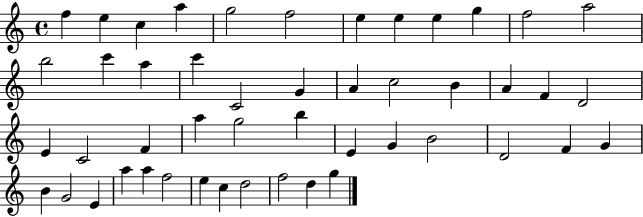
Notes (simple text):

F5/q E5/q C5/q A5/q G5/h F5/h E5/q E5/q E5/q G5/q F5/h A5/h B5/h C6/q A5/q C6/q C4/h G4/q A4/q C5/h B4/q A4/q F4/q D4/h E4/q C4/h F4/q A5/q G5/h B5/q E4/q G4/q B4/h D4/h F4/q G4/q B4/q G4/h E4/q A5/q A5/q F5/h E5/q C5/q D5/h F5/h D5/q G5/q